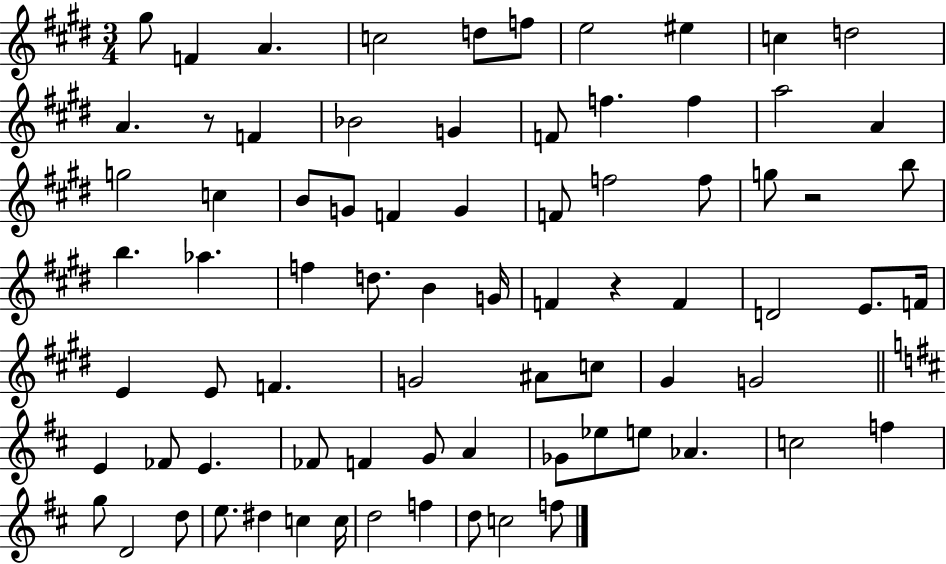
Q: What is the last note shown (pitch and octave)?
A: F5